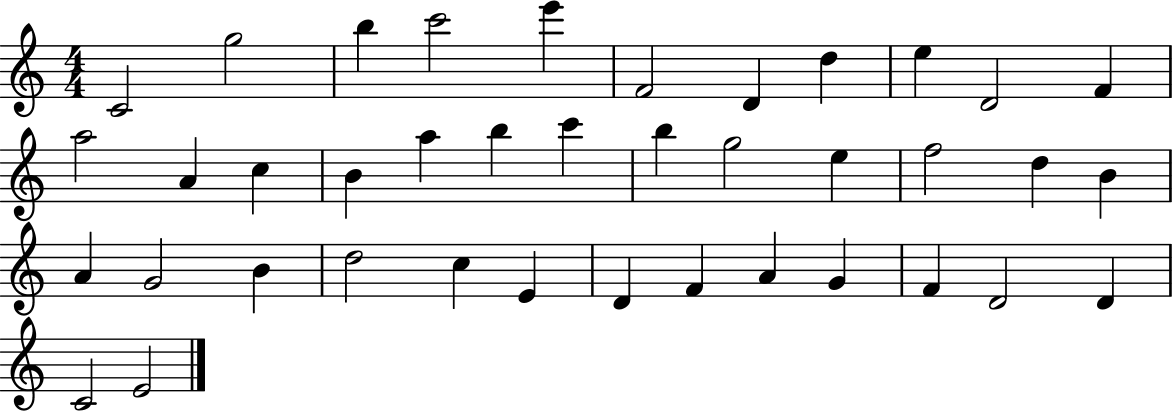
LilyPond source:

{
  \clef treble
  \numericTimeSignature
  \time 4/4
  \key c \major
  c'2 g''2 | b''4 c'''2 e'''4 | f'2 d'4 d''4 | e''4 d'2 f'4 | \break a''2 a'4 c''4 | b'4 a''4 b''4 c'''4 | b''4 g''2 e''4 | f''2 d''4 b'4 | \break a'4 g'2 b'4 | d''2 c''4 e'4 | d'4 f'4 a'4 g'4 | f'4 d'2 d'4 | \break c'2 e'2 | \bar "|."
}